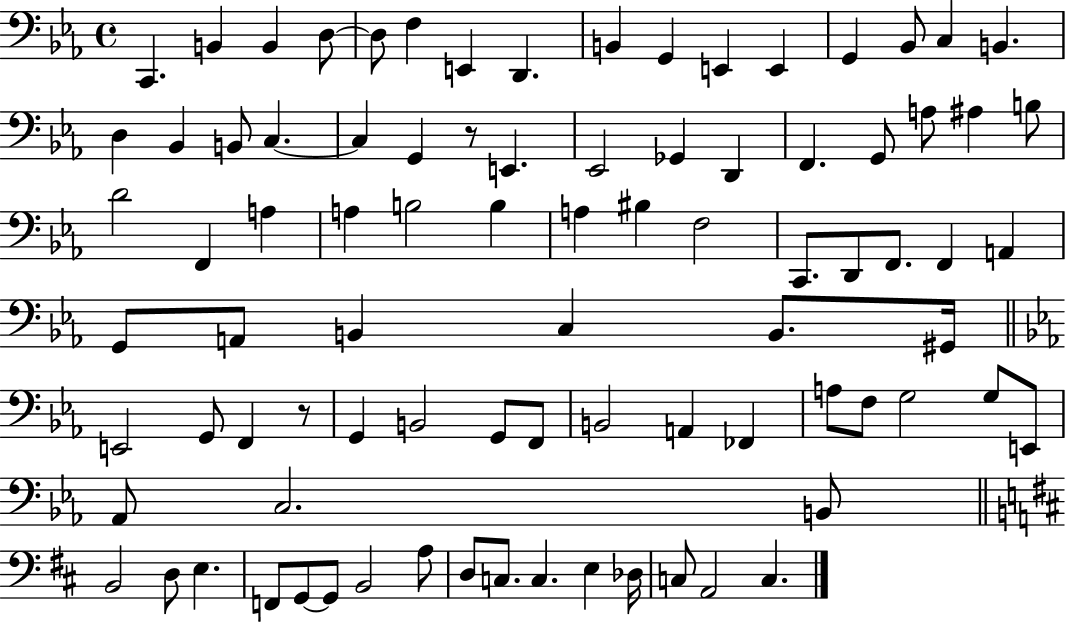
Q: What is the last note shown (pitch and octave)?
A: C3